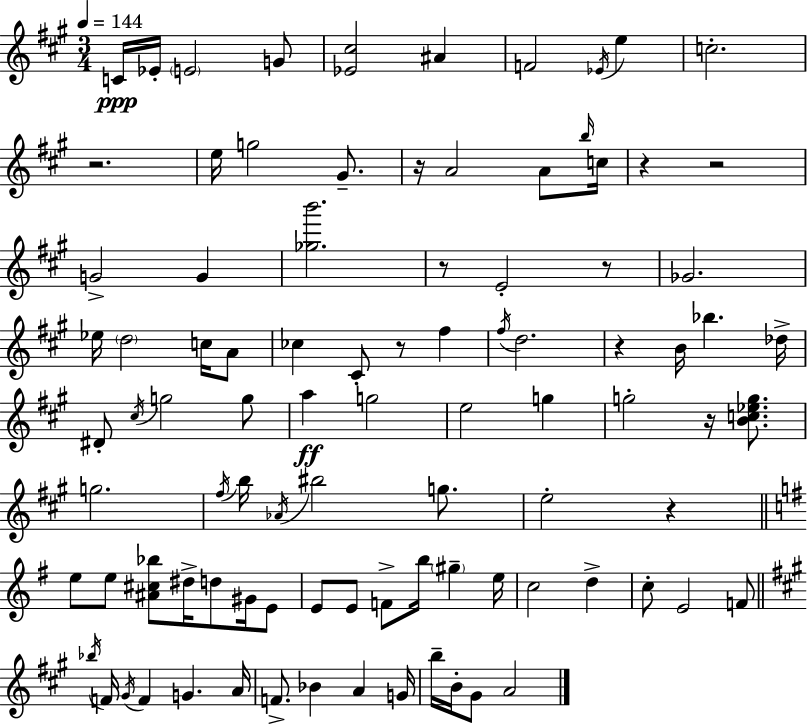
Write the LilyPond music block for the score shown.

{
  \clef treble
  \numericTimeSignature
  \time 3/4
  \key a \major
  \tempo 4 = 144
  c'16\ppp ees'16-. \parenthesize e'2 g'8 | <ees' cis''>2 ais'4 | f'2 \acciaccatura { ees'16 } e''4 | c''2.-. | \break r2. | e''16 g''2 gis'8.-- | r16 a'2 a'8 \grace { b''16 } c''16 | r4 r2 | \break g'2-> g'4 | <ges'' b'''>2. | r8 e'2-. r8 | ges'2. | \break ees''16 \parenthesize d''2 c''16 a'8 | ces''4 cis'8-. r8 fis''4 | \acciaccatura { fis''16 } d''2. | r4 b'16 bes''4. des''16-> | \break dis'8-. \acciaccatura { cis''16 } g''2 g''8 | a''4\ff g''2 | e''2 g''4 | g''2-. r16 <b' c'' ees'' g''>8. | \break g''2. | \acciaccatura { fis''16 } b''16 \acciaccatura { aes'16 } bis''2 g''8. | e''2-. r4 | \bar "||" \break \key g \major e''8 e''8 <ais' cis'' bes''>8 dis''16-> d''8 gis'16 e'8 | e'8 e'8 f'8-> b''16 \parenthesize gis''4-- e''16 | c''2 d''4-> | c''8-. e'2 f'8 | \break \bar "||" \break \key a \major \acciaccatura { bes''16 } f'16 \acciaccatura { gis'16 } f'4 g'4. a'16 | f'8.-> bes'4 a'4 g'16 | b''16-- b'16-. gis'8 a'2 | \bar "|."
}